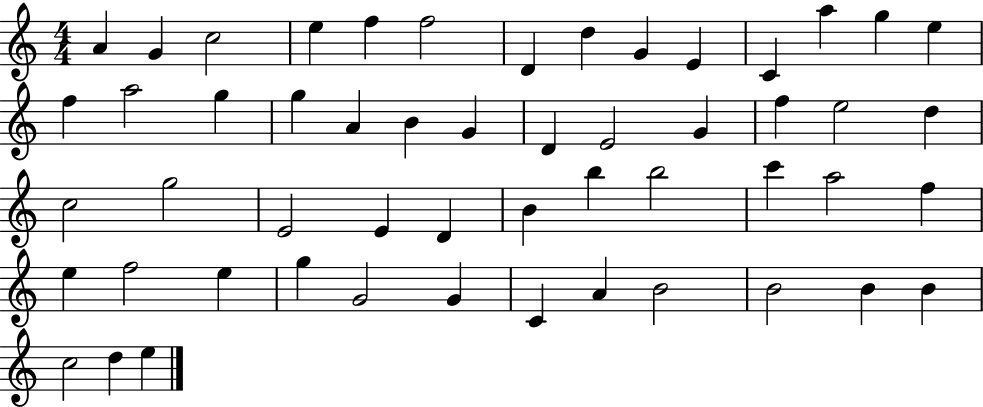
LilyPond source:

{
  \clef treble
  \numericTimeSignature
  \time 4/4
  \key c \major
  a'4 g'4 c''2 | e''4 f''4 f''2 | d'4 d''4 g'4 e'4 | c'4 a''4 g''4 e''4 | \break f''4 a''2 g''4 | g''4 a'4 b'4 g'4 | d'4 e'2 g'4 | f''4 e''2 d''4 | \break c''2 g''2 | e'2 e'4 d'4 | b'4 b''4 b''2 | c'''4 a''2 f''4 | \break e''4 f''2 e''4 | g''4 g'2 g'4 | c'4 a'4 b'2 | b'2 b'4 b'4 | \break c''2 d''4 e''4 | \bar "|."
}